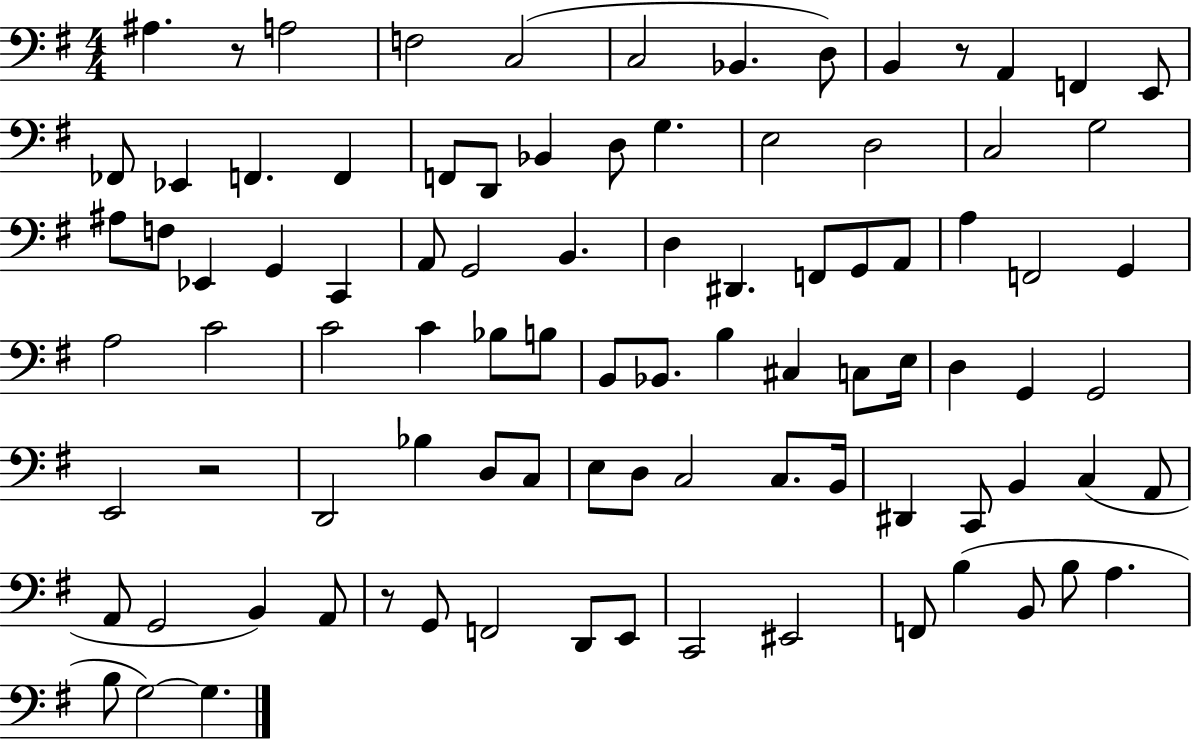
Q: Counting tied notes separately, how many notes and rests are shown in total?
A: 92